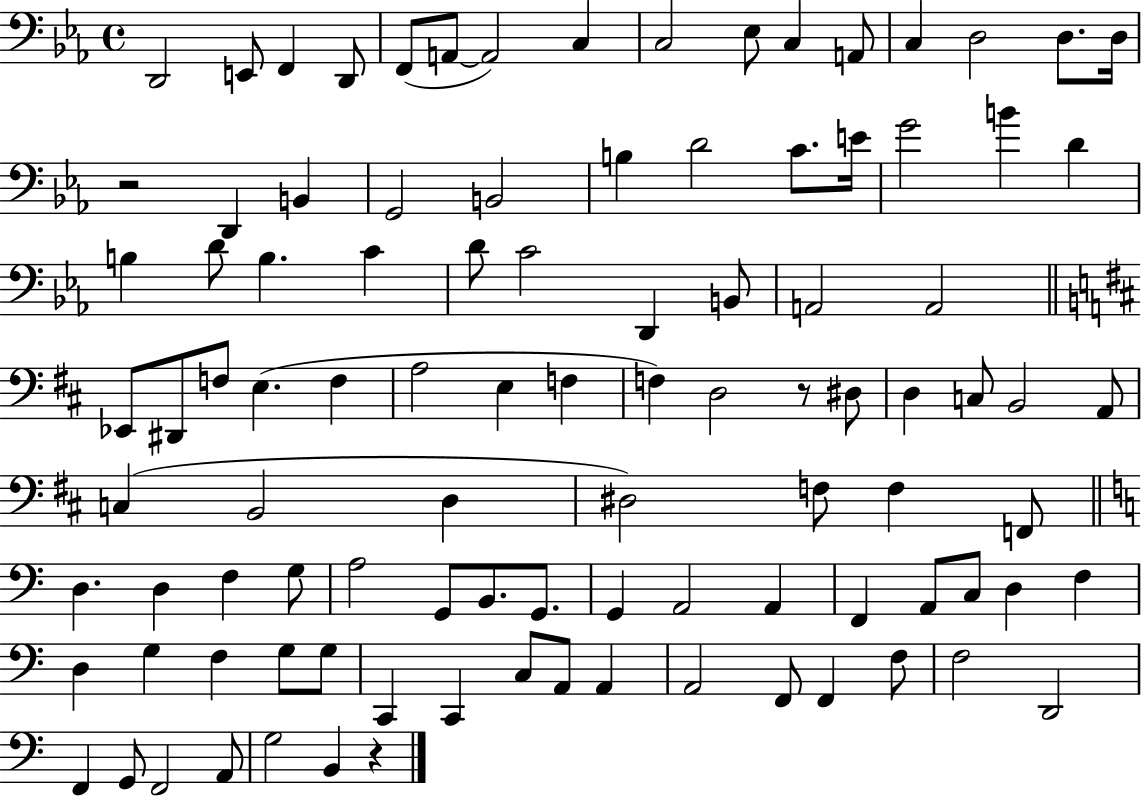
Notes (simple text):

D2/h E2/e F2/q D2/e F2/e A2/e A2/h C3/q C3/h Eb3/e C3/q A2/e C3/q D3/h D3/e. D3/s R/h D2/q B2/q G2/h B2/h B3/q D4/h C4/e. E4/s G4/h B4/q D4/q B3/q D4/e B3/q. C4/q D4/e C4/h D2/q B2/e A2/h A2/h Eb2/e D#2/e F3/e E3/q. F3/q A3/h E3/q F3/q F3/q D3/h R/e D#3/e D3/q C3/e B2/h A2/e C3/q B2/h D3/q D#3/h F3/e F3/q F2/e D3/q. D3/q F3/q G3/e A3/h G2/e B2/e. G2/e. G2/q A2/h A2/q F2/q A2/e C3/e D3/q F3/q D3/q G3/q F3/q G3/e G3/e C2/q C2/q C3/e A2/e A2/q A2/h F2/e F2/q F3/e F3/h D2/h F2/q G2/e F2/h A2/e G3/h B2/q R/q